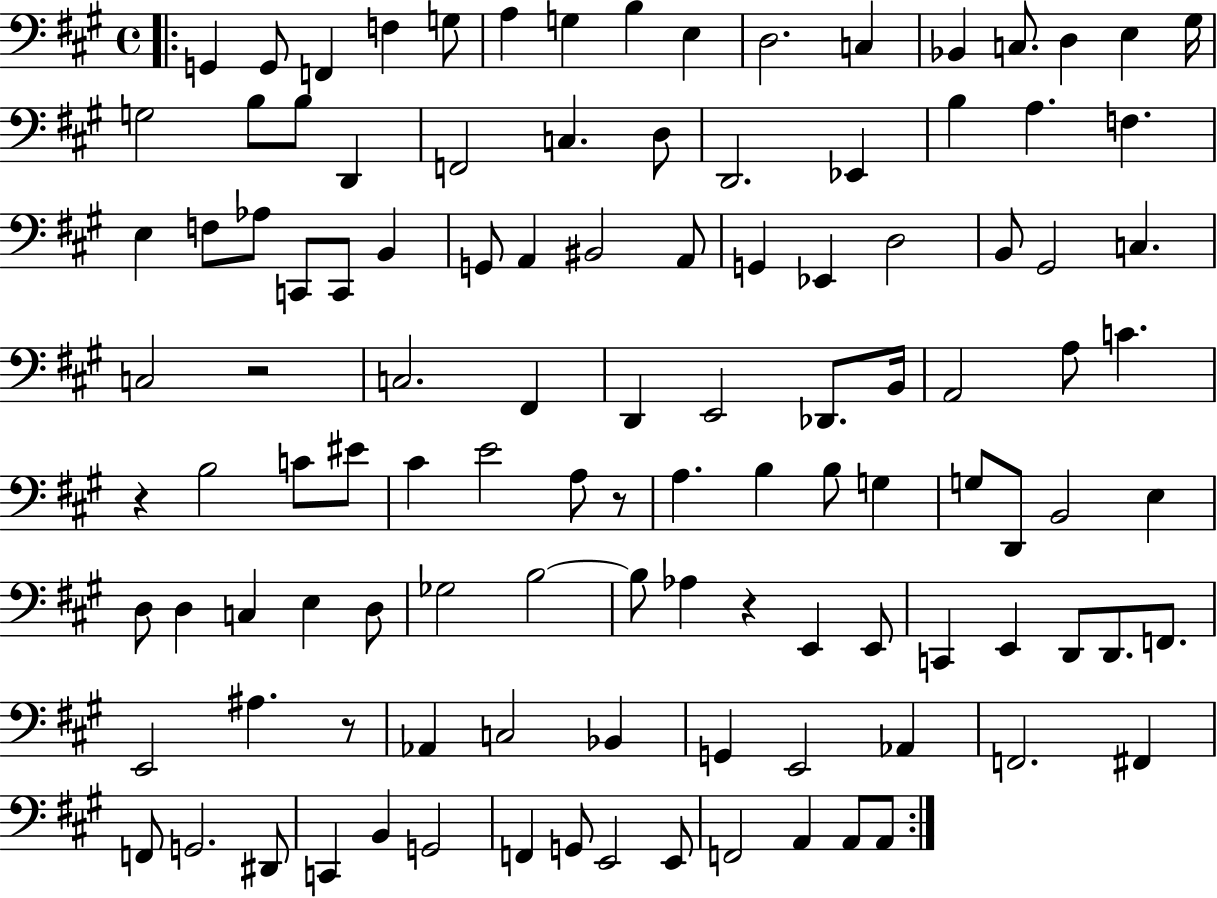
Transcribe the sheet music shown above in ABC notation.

X:1
T:
M:C
L:1/8
K:A clef=bass
|: =G,,2 =G,, =F,,2 =F,2 =G, | A,2 =G,2 B,2 E,2 | D,6 =C,2 | _B,,2 =C,3/2 D,2 E,2 G,/2 |
=G,4 B, B, D,,2 | =F,,4 =C,3 D, | D,,6 _E,,2 | B,2 A,3 =F,3 |
E,2 =F, _A, =C,, =C,, B,,2 | =G,, A,,2 ^B,,4 A,, | =G,,2 _E,,2 D,4 | B,, G,,4 =C,3 |
=C,4 z4 | =C,6 F,,2 | D,,2 E,,4 _D,,3/2 B,,/2 | A,,4 A, =C3 |
z2 B,4 =C ^E | C2 E4 A, z | A,3 B,2 B, =G,2 | =G, D,, B,,4 E,2 |
D, D,2 =C,2 E,2 D, | _G,4 B,4- | B, _A,2 z2 E,,2 E,, | =C,,2 E,,2 D,, D,,3/2 =F,,3/2 |
E,,4 ^A,3 z | _A,,2 =C,4 _B,,2 | =G,,2 E,,4 _A,,2 | =F,,6 ^F,,2 |
=F,, =G,,6 ^D,, | =C,,2 B,,2 =G,,4 | =F,,2 =G,, E,,4 E,, | =F,,4 A,,2 A,, A,, :|